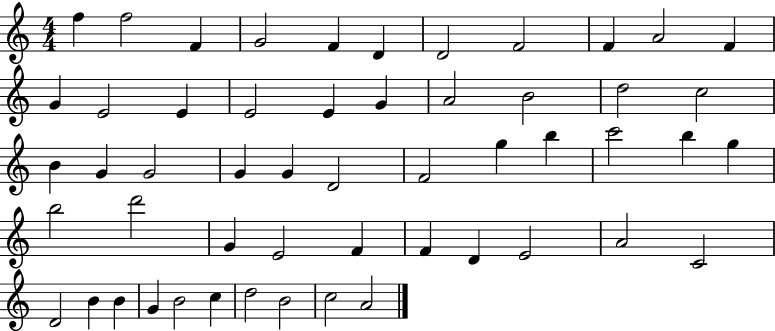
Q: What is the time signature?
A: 4/4